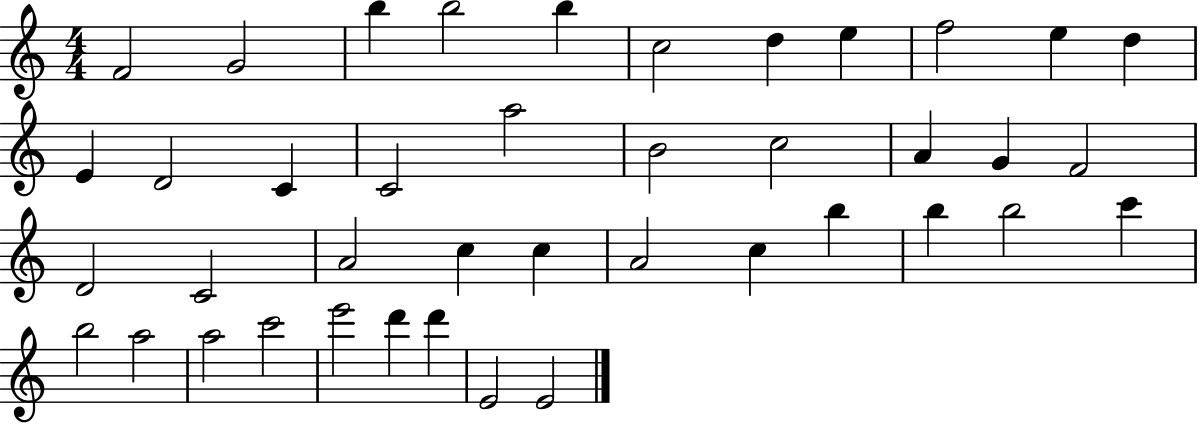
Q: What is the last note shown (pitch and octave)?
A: E4